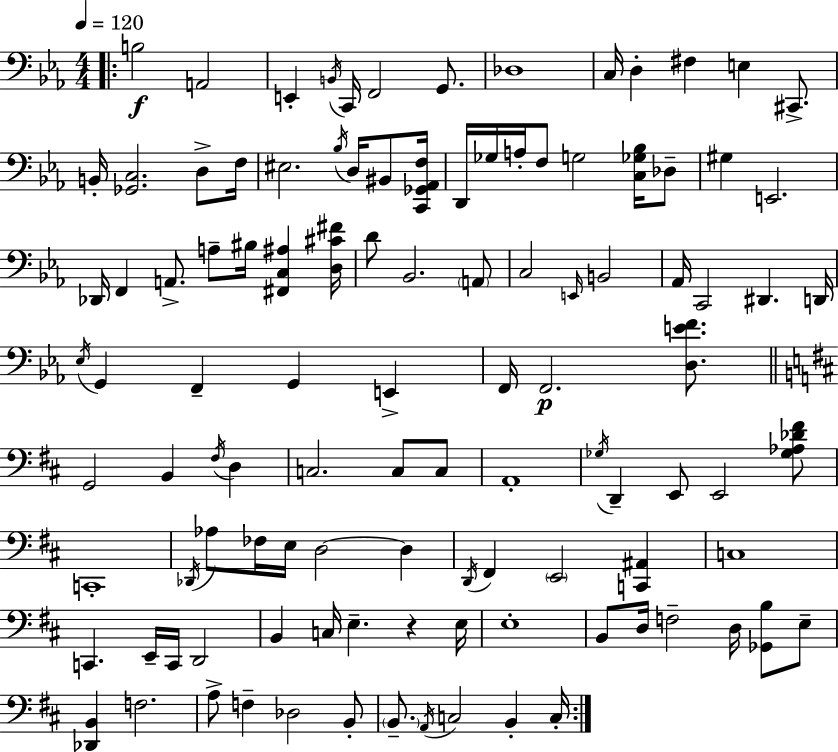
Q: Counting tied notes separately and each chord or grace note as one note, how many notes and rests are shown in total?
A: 108